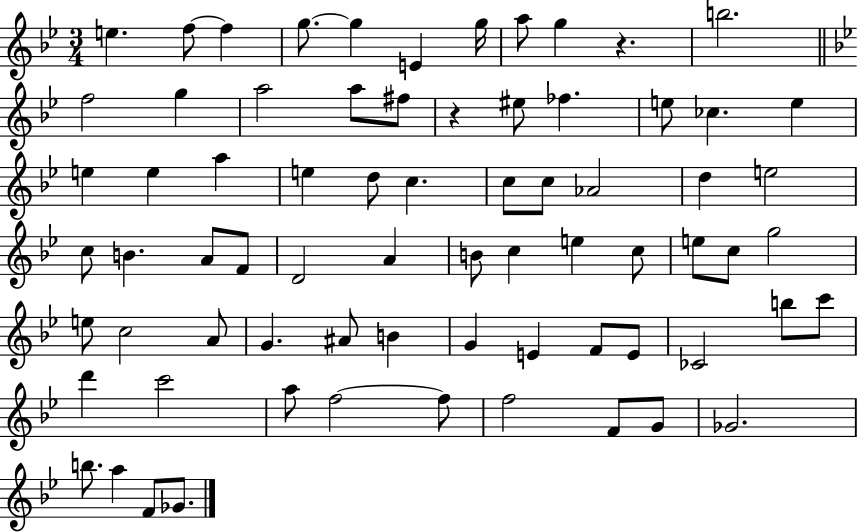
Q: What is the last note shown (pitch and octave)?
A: Gb4